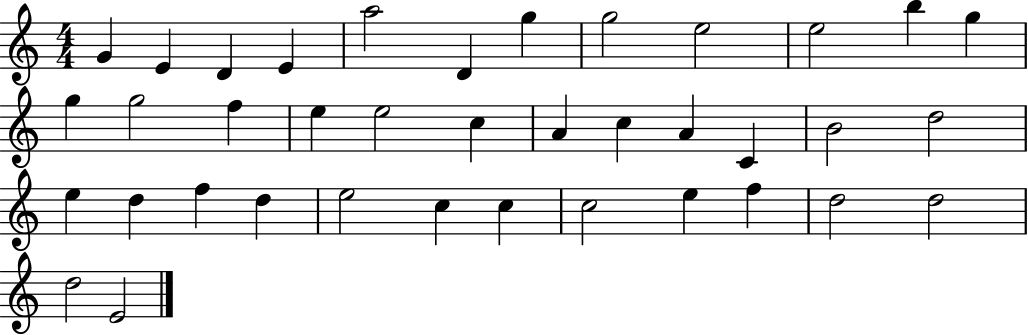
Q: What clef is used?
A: treble